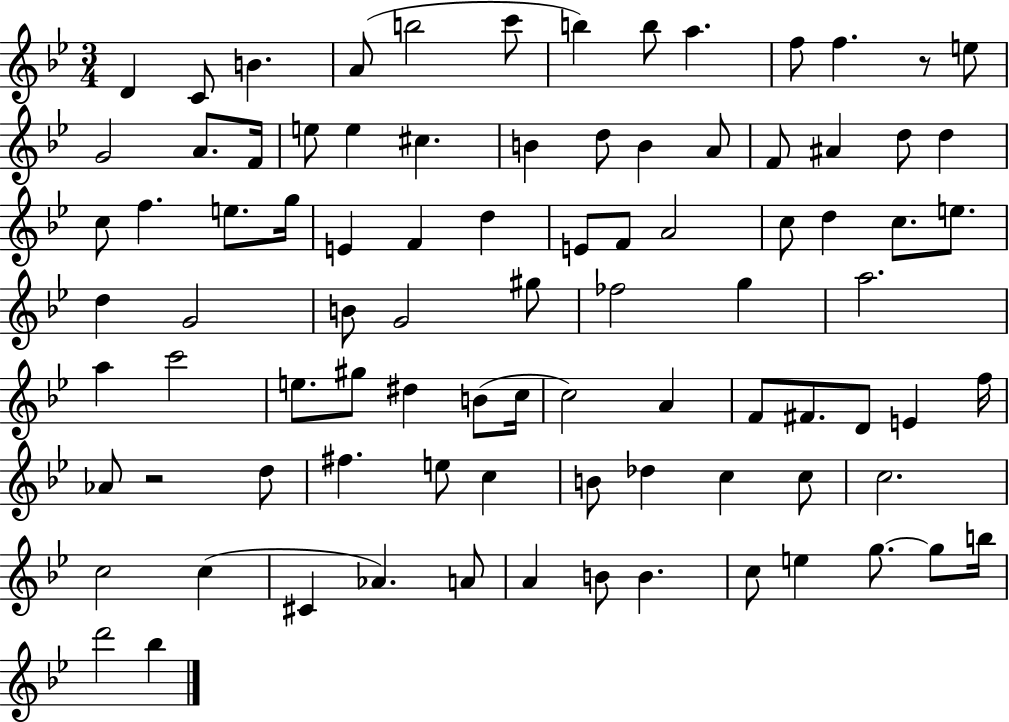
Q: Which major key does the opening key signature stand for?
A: Bb major